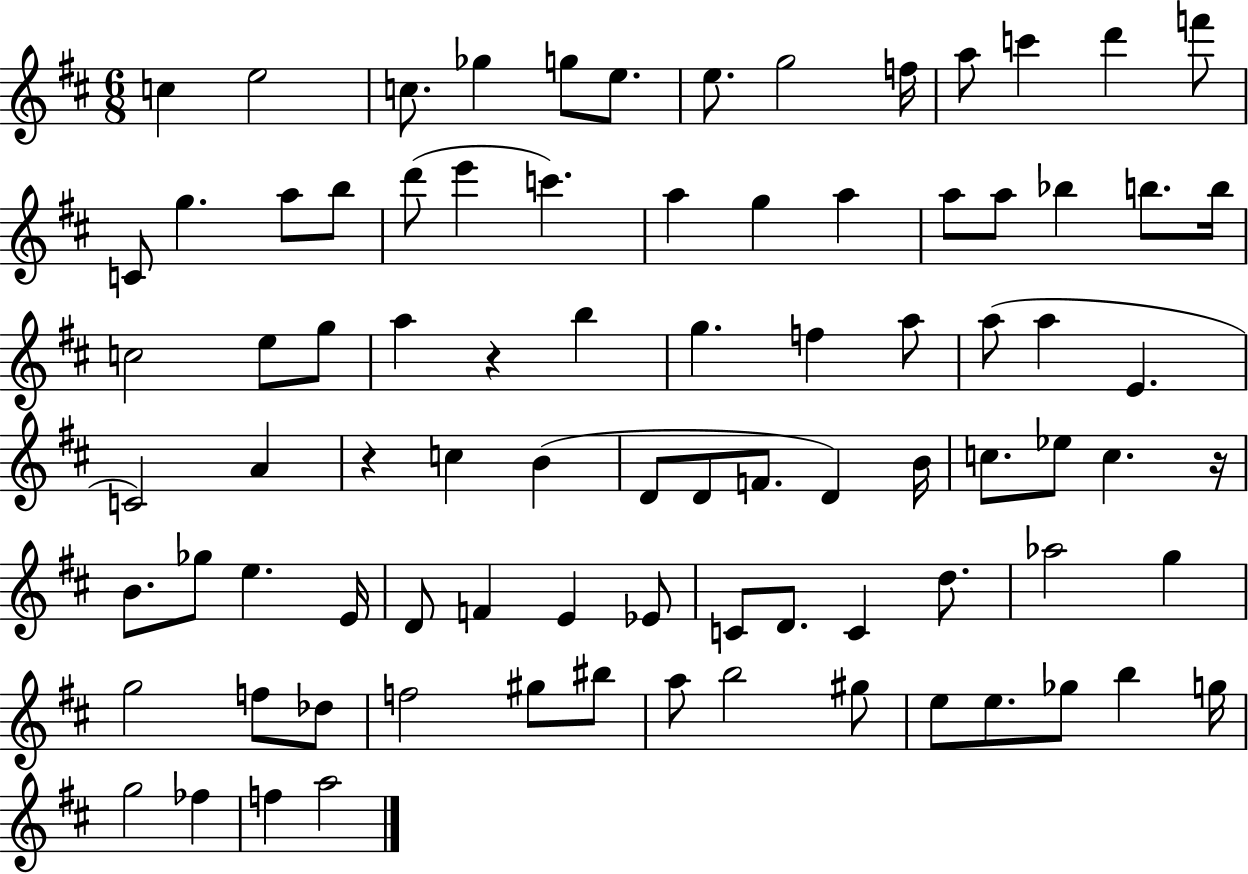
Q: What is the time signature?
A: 6/8